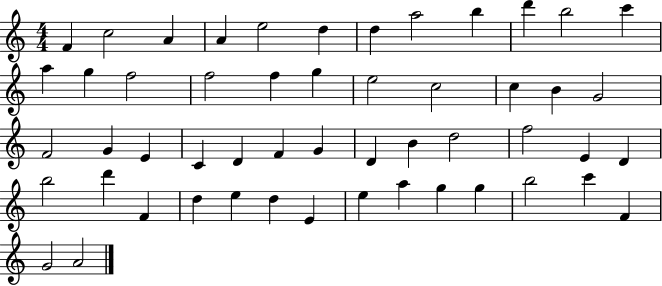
{
  \clef treble
  \numericTimeSignature
  \time 4/4
  \key c \major
  f'4 c''2 a'4 | a'4 e''2 d''4 | d''4 a''2 b''4 | d'''4 b''2 c'''4 | \break a''4 g''4 f''2 | f''2 f''4 g''4 | e''2 c''2 | c''4 b'4 g'2 | \break f'2 g'4 e'4 | c'4 d'4 f'4 g'4 | d'4 b'4 d''2 | f''2 e'4 d'4 | \break b''2 d'''4 f'4 | d''4 e''4 d''4 e'4 | e''4 a''4 g''4 g''4 | b''2 c'''4 f'4 | \break g'2 a'2 | \bar "|."
}